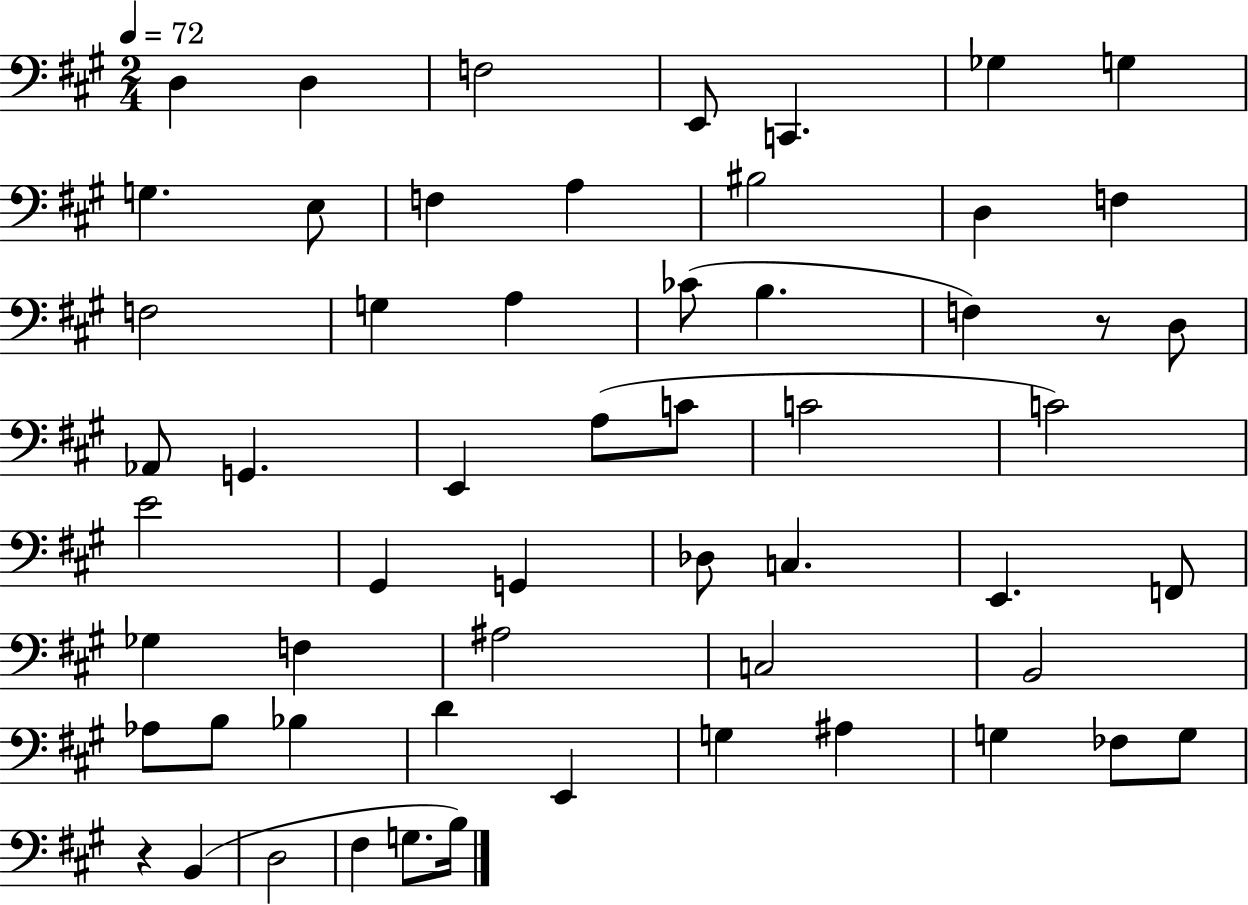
{
  \clef bass
  \numericTimeSignature
  \time 2/4
  \key a \major
  \tempo 4 = 72
  d4 d4 | f2 | e,8 c,4. | ges4 g4 | \break g4. e8 | f4 a4 | bis2 | d4 f4 | \break f2 | g4 a4 | ces'8( b4. | f4) r8 d8 | \break aes,8 g,4. | e,4 a8( c'8 | c'2 | c'2) | \break e'2 | gis,4 g,4 | des8 c4. | e,4. f,8 | \break ges4 f4 | ais2 | c2 | b,2 | \break aes8 b8 bes4 | d'4 e,4 | g4 ais4 | g4 fes8 g8 | \break r4 b,4( | d2 | fis4 g8. b16) | \bar "|."
}